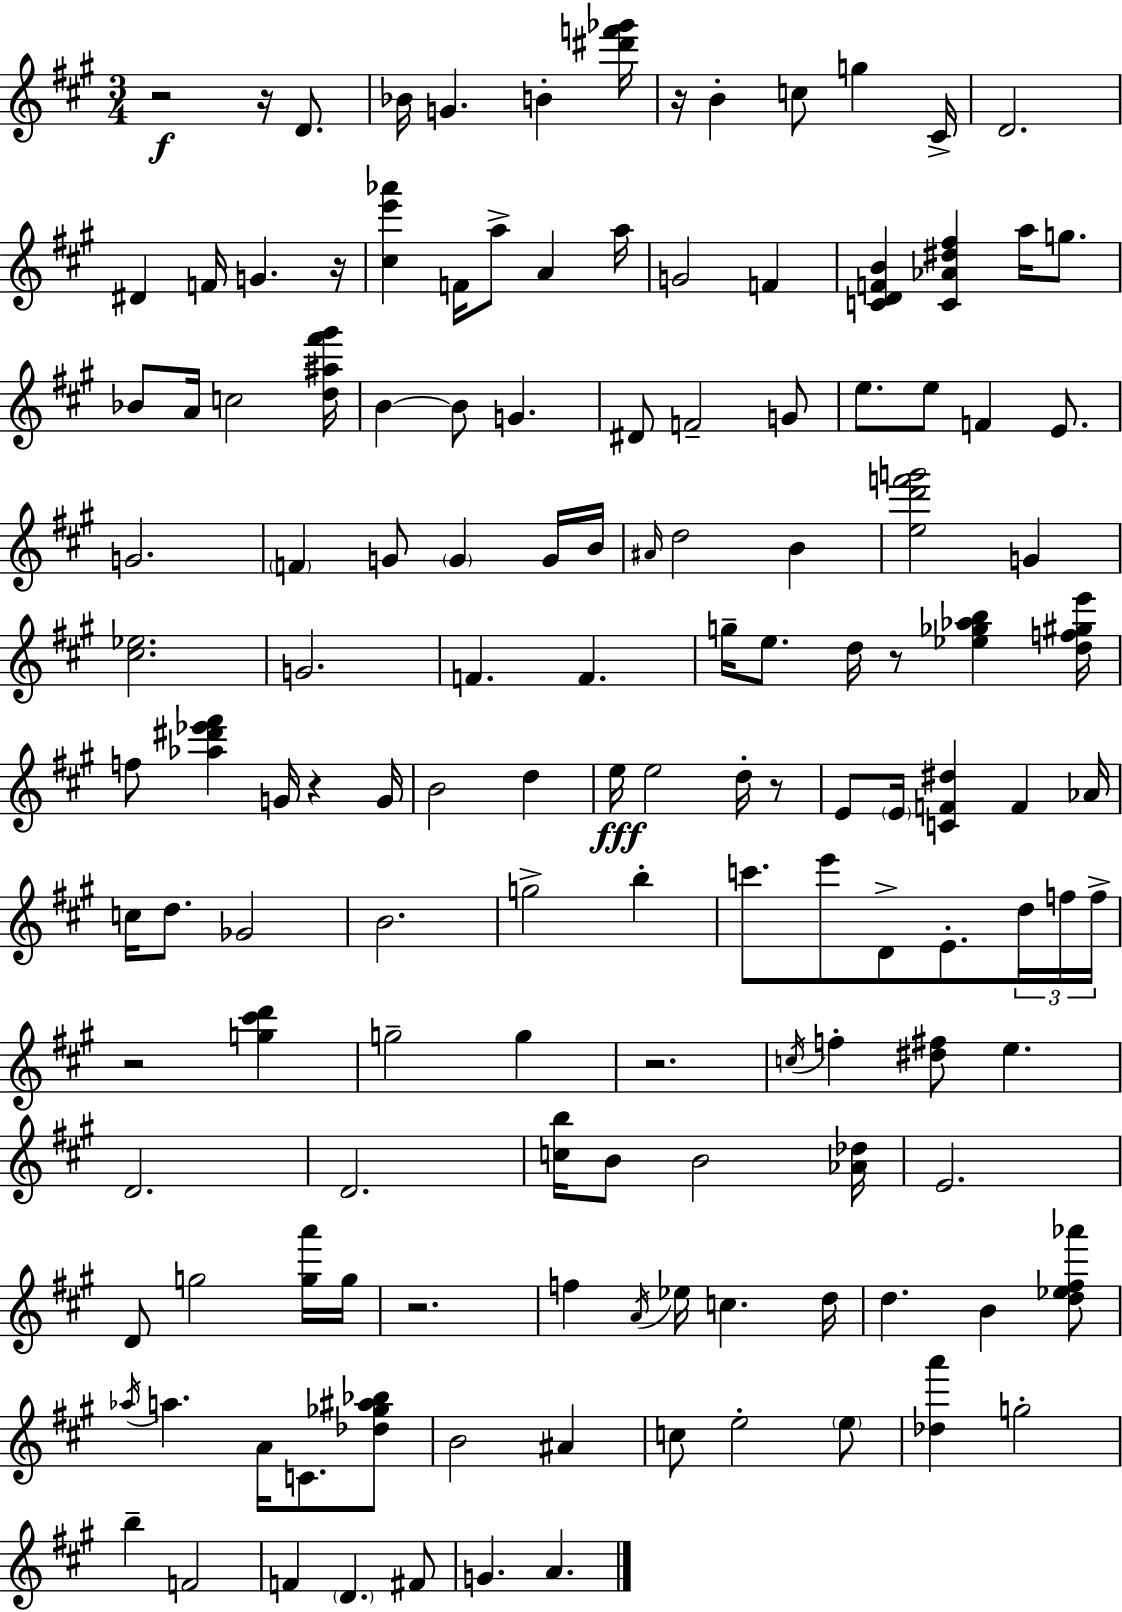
{
  \clef treble
  \numericTimeSignature
  \time 3/4
  \key a \major
  r2\f r16 d'8. | bes'16 g'4. b'4-. <dis''' f''' ges'''>16 | r16 b'4-. c''8 g''4 cis'16-> | d'2. | \break dis'4 f'16 g'4. r16 | <cis'' e''' aes'''>4 f'16 a''8-> a'4 a''16 | g'2 f'4 | <c' d' f' b'>4 <c' aes' dis'' fis''>4 a''16 g''8. | \break bes'8 a'16 c''2 <d'' ais'' fis''' gis'''>16 | b'4~ b'8 g'4. | dis'8 f'2-- g'8 | e''8. e''8 f'4 e'8. | \break g'2. | \parenthesize f'4 g'8 \parenthesize g'4 g'16 b'16 | \grace { ais'16 } d''2 b'4 | <e'' d''' f''' g'''>2 g'4 | \break <cis'' ees''>2. | g'2. | f'4. f'4. | g''16-- e''8. d''16 r8 <ees'' ges'' aes'' b''>4 <d'' f'' gis'' e'''>16 | \break f''8 <aes'' dis''' ees''' fis'''>4 g'16 r4 g'16 | b'2 d''4 | e''16\fff e''2 d''16-. r8 | e'8 \parenthesize e'16 <c' f' dis''>4 f'4 aes'16 | \break c''16 d''8. ges'2 | b'2. | g''2-> b''4-. | c'''8. e'''8 d'8-> e'8.-. \tuplet 3/2 { d''16 f''16 f''16-> } | \break r2 <g'' cis''' d'''>4 | g''2-- g''4 | r2. | \acciaccatura { c''16 } f''4-. <dis'' fis''>8 e''4. | \break d'2. | d'2. | <c'' b''>16 b'8 b'2 <aes' des''>16 | e'2. | \break d'8 g''2 <g'' a'''>16 g''16 | r2. | f''4 \acciaccatura { a'16 } ees''16 c''4. d''16 | d''4. b'4 <d'' ees'' fis'' aes'''>8 | \break \acciaccatura { aes''16 } a''4. a'16 c'8. <des'' ges'' ais'' bes''>8 | b'2 ais'4 | c''8 e''2-. \parenthesize e''8 | <des'' a'''>4 g''2-. | \break b''4-- f'2 | f'4 \parenthesize d'4. fis'8 | g'4. a'4. | \bar "|."
}